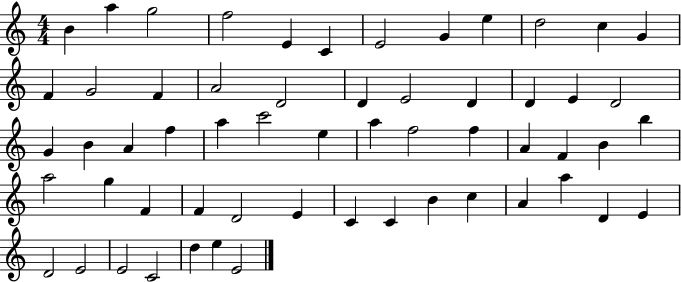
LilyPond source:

{
  \clef treble
  \numericTimeSignature
  \time 4/4
  \key c \major
  b'4 a''4 g''2 | f''2 e'4 c'4 | e'2 g'4 e''4 | d''2 c''4 g'4 | \break f'4 g'2 f'4 | a'2 d'2 | d'4 e'2 d'4 | d'4 e'4 d'2 | \break g'4 b'4 a'4 f''4 | a''4 c'''2 e''4 | a''4 f''2 f''4 | a'4 f'4 b'4 b''4 | \break a''2 g''4 f'4 | f'4 d'2 e'4 | c'4 c'4 b'4 c''4 | a'4 a''4 d'4 e'4 | \break d'2 e'2 | e'2 c'2 | d''4 e''4 e'2 | \bar "|."
}